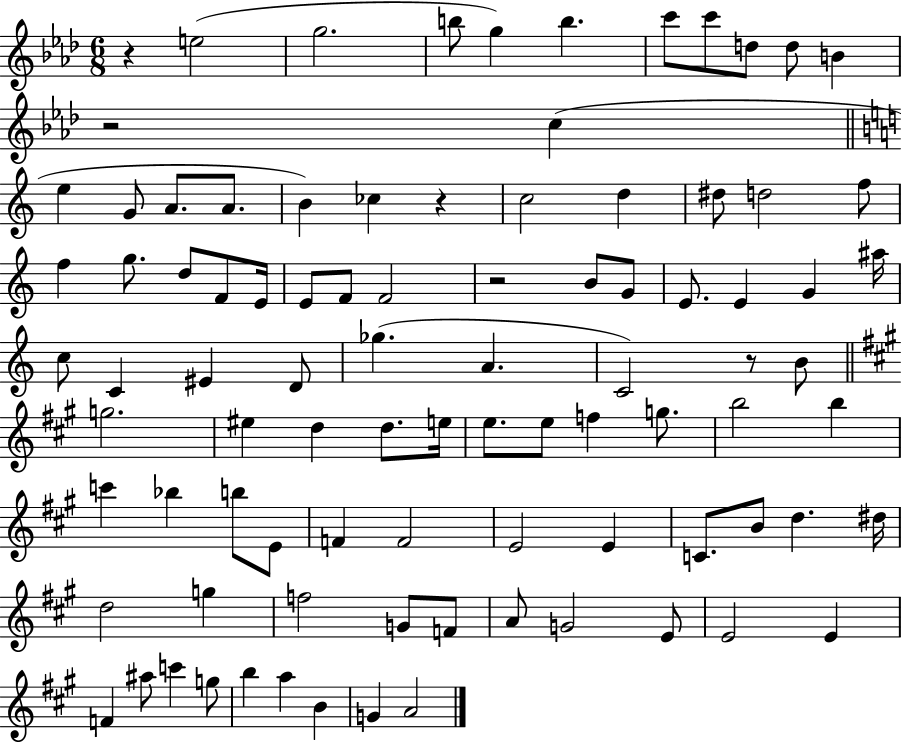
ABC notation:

X:1
T:
M:6/8
L:1/8
K:Ab
z2 (=e4 | g6 | =b g2) =b3 | c' c' =d =d =B2 |
z4 (c2 ||
K:C
e2 G A3/2 A3/2 | B2) _c2 z2 | c4 d2 | ^d =d4 f |
f2 g3/2 d F E/2 | E F F4 | z4 B G | E3/2 E2 G2 ^a/2 |
c C2 ^E2 D | (_g3 A3 | C4) z B ||
K:A
=g6 | ^e2 d2 d3/2 =e/2 | e3/2 e =f2 =g3/2 | b4 b2 |
=c'2 _b2 =b E | =F2 =F4 | E4 E2 | =C3/2 B d3 ^d/2 |
d4 =g2 | =f4 =G =F | A =G4 E | E4 E2 |
=F2 ^a =c'2 =g | b2 a2 B2 | =G2 A4 |]